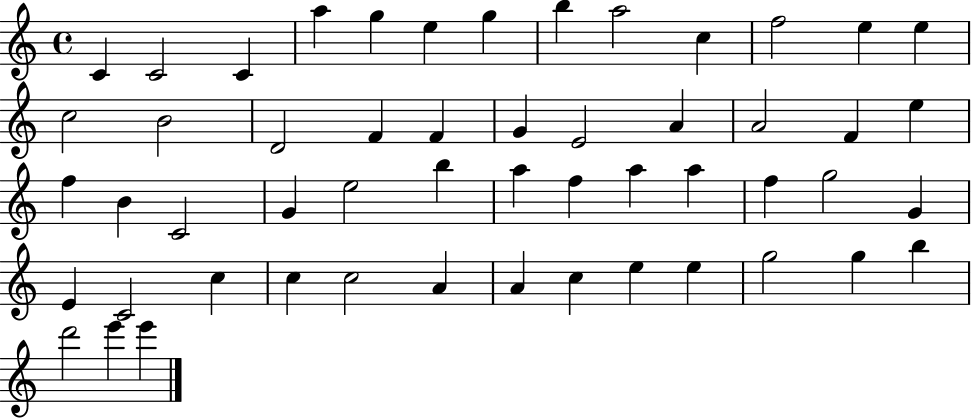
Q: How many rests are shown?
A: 0